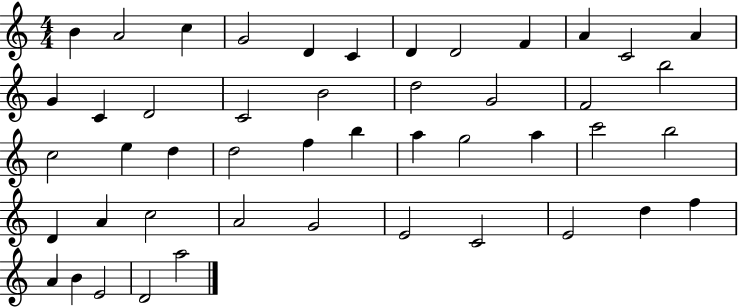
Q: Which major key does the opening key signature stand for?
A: C major